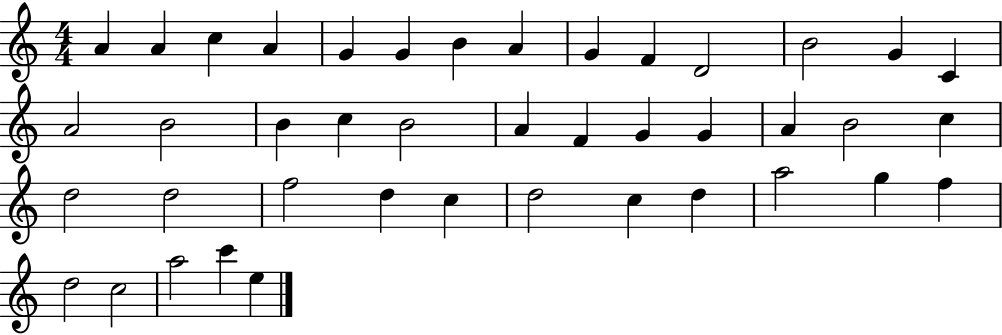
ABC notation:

X:1
T:
M:4/4
L:1/8
K:C
A2 A2 c2 A2 | G2 G2 B2 A2 | G2 F2 D4 | B4 G2 C2 |
A4 B4 | B2 c2 B4 | A2 F2 G2 G2 | A2 B4 c2 |
d4 d4 | f4 d2 c2 | d4 c2 d2 | a4 g2 f2 |
d4 c4 | a4 c'2 e2 |]